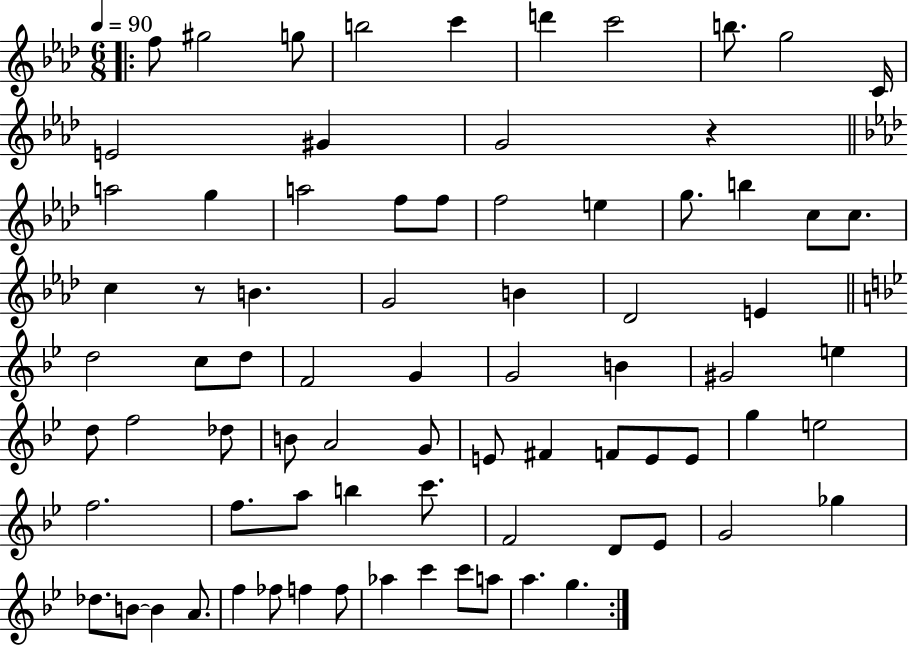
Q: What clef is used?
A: treble